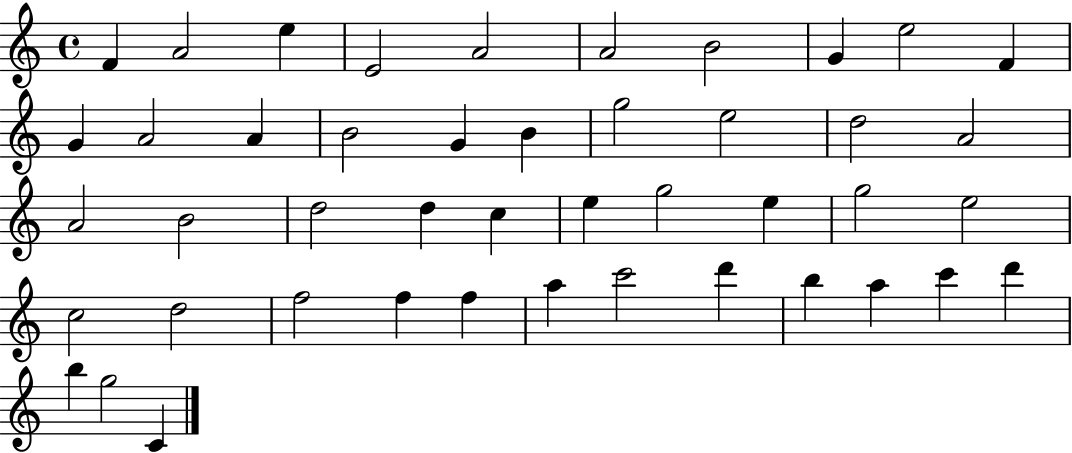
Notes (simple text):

F4/q A4/h E5/q E4/h A4/h A4/h B4/h G4/q E5/h F4/q G4/q A4/h A4/q B4/h G4/q B4/q G5/h E5/h D5/h A4/h A4/h B4/h D5/h D5/q C5/q E5/q G5/h E5/q G5/h E5/h C5/h D5/h F5/h F5/q F5/q A5/q C6/h D6/q B5/q A5/q C6/q D6/q B5/q G5/h C4/q